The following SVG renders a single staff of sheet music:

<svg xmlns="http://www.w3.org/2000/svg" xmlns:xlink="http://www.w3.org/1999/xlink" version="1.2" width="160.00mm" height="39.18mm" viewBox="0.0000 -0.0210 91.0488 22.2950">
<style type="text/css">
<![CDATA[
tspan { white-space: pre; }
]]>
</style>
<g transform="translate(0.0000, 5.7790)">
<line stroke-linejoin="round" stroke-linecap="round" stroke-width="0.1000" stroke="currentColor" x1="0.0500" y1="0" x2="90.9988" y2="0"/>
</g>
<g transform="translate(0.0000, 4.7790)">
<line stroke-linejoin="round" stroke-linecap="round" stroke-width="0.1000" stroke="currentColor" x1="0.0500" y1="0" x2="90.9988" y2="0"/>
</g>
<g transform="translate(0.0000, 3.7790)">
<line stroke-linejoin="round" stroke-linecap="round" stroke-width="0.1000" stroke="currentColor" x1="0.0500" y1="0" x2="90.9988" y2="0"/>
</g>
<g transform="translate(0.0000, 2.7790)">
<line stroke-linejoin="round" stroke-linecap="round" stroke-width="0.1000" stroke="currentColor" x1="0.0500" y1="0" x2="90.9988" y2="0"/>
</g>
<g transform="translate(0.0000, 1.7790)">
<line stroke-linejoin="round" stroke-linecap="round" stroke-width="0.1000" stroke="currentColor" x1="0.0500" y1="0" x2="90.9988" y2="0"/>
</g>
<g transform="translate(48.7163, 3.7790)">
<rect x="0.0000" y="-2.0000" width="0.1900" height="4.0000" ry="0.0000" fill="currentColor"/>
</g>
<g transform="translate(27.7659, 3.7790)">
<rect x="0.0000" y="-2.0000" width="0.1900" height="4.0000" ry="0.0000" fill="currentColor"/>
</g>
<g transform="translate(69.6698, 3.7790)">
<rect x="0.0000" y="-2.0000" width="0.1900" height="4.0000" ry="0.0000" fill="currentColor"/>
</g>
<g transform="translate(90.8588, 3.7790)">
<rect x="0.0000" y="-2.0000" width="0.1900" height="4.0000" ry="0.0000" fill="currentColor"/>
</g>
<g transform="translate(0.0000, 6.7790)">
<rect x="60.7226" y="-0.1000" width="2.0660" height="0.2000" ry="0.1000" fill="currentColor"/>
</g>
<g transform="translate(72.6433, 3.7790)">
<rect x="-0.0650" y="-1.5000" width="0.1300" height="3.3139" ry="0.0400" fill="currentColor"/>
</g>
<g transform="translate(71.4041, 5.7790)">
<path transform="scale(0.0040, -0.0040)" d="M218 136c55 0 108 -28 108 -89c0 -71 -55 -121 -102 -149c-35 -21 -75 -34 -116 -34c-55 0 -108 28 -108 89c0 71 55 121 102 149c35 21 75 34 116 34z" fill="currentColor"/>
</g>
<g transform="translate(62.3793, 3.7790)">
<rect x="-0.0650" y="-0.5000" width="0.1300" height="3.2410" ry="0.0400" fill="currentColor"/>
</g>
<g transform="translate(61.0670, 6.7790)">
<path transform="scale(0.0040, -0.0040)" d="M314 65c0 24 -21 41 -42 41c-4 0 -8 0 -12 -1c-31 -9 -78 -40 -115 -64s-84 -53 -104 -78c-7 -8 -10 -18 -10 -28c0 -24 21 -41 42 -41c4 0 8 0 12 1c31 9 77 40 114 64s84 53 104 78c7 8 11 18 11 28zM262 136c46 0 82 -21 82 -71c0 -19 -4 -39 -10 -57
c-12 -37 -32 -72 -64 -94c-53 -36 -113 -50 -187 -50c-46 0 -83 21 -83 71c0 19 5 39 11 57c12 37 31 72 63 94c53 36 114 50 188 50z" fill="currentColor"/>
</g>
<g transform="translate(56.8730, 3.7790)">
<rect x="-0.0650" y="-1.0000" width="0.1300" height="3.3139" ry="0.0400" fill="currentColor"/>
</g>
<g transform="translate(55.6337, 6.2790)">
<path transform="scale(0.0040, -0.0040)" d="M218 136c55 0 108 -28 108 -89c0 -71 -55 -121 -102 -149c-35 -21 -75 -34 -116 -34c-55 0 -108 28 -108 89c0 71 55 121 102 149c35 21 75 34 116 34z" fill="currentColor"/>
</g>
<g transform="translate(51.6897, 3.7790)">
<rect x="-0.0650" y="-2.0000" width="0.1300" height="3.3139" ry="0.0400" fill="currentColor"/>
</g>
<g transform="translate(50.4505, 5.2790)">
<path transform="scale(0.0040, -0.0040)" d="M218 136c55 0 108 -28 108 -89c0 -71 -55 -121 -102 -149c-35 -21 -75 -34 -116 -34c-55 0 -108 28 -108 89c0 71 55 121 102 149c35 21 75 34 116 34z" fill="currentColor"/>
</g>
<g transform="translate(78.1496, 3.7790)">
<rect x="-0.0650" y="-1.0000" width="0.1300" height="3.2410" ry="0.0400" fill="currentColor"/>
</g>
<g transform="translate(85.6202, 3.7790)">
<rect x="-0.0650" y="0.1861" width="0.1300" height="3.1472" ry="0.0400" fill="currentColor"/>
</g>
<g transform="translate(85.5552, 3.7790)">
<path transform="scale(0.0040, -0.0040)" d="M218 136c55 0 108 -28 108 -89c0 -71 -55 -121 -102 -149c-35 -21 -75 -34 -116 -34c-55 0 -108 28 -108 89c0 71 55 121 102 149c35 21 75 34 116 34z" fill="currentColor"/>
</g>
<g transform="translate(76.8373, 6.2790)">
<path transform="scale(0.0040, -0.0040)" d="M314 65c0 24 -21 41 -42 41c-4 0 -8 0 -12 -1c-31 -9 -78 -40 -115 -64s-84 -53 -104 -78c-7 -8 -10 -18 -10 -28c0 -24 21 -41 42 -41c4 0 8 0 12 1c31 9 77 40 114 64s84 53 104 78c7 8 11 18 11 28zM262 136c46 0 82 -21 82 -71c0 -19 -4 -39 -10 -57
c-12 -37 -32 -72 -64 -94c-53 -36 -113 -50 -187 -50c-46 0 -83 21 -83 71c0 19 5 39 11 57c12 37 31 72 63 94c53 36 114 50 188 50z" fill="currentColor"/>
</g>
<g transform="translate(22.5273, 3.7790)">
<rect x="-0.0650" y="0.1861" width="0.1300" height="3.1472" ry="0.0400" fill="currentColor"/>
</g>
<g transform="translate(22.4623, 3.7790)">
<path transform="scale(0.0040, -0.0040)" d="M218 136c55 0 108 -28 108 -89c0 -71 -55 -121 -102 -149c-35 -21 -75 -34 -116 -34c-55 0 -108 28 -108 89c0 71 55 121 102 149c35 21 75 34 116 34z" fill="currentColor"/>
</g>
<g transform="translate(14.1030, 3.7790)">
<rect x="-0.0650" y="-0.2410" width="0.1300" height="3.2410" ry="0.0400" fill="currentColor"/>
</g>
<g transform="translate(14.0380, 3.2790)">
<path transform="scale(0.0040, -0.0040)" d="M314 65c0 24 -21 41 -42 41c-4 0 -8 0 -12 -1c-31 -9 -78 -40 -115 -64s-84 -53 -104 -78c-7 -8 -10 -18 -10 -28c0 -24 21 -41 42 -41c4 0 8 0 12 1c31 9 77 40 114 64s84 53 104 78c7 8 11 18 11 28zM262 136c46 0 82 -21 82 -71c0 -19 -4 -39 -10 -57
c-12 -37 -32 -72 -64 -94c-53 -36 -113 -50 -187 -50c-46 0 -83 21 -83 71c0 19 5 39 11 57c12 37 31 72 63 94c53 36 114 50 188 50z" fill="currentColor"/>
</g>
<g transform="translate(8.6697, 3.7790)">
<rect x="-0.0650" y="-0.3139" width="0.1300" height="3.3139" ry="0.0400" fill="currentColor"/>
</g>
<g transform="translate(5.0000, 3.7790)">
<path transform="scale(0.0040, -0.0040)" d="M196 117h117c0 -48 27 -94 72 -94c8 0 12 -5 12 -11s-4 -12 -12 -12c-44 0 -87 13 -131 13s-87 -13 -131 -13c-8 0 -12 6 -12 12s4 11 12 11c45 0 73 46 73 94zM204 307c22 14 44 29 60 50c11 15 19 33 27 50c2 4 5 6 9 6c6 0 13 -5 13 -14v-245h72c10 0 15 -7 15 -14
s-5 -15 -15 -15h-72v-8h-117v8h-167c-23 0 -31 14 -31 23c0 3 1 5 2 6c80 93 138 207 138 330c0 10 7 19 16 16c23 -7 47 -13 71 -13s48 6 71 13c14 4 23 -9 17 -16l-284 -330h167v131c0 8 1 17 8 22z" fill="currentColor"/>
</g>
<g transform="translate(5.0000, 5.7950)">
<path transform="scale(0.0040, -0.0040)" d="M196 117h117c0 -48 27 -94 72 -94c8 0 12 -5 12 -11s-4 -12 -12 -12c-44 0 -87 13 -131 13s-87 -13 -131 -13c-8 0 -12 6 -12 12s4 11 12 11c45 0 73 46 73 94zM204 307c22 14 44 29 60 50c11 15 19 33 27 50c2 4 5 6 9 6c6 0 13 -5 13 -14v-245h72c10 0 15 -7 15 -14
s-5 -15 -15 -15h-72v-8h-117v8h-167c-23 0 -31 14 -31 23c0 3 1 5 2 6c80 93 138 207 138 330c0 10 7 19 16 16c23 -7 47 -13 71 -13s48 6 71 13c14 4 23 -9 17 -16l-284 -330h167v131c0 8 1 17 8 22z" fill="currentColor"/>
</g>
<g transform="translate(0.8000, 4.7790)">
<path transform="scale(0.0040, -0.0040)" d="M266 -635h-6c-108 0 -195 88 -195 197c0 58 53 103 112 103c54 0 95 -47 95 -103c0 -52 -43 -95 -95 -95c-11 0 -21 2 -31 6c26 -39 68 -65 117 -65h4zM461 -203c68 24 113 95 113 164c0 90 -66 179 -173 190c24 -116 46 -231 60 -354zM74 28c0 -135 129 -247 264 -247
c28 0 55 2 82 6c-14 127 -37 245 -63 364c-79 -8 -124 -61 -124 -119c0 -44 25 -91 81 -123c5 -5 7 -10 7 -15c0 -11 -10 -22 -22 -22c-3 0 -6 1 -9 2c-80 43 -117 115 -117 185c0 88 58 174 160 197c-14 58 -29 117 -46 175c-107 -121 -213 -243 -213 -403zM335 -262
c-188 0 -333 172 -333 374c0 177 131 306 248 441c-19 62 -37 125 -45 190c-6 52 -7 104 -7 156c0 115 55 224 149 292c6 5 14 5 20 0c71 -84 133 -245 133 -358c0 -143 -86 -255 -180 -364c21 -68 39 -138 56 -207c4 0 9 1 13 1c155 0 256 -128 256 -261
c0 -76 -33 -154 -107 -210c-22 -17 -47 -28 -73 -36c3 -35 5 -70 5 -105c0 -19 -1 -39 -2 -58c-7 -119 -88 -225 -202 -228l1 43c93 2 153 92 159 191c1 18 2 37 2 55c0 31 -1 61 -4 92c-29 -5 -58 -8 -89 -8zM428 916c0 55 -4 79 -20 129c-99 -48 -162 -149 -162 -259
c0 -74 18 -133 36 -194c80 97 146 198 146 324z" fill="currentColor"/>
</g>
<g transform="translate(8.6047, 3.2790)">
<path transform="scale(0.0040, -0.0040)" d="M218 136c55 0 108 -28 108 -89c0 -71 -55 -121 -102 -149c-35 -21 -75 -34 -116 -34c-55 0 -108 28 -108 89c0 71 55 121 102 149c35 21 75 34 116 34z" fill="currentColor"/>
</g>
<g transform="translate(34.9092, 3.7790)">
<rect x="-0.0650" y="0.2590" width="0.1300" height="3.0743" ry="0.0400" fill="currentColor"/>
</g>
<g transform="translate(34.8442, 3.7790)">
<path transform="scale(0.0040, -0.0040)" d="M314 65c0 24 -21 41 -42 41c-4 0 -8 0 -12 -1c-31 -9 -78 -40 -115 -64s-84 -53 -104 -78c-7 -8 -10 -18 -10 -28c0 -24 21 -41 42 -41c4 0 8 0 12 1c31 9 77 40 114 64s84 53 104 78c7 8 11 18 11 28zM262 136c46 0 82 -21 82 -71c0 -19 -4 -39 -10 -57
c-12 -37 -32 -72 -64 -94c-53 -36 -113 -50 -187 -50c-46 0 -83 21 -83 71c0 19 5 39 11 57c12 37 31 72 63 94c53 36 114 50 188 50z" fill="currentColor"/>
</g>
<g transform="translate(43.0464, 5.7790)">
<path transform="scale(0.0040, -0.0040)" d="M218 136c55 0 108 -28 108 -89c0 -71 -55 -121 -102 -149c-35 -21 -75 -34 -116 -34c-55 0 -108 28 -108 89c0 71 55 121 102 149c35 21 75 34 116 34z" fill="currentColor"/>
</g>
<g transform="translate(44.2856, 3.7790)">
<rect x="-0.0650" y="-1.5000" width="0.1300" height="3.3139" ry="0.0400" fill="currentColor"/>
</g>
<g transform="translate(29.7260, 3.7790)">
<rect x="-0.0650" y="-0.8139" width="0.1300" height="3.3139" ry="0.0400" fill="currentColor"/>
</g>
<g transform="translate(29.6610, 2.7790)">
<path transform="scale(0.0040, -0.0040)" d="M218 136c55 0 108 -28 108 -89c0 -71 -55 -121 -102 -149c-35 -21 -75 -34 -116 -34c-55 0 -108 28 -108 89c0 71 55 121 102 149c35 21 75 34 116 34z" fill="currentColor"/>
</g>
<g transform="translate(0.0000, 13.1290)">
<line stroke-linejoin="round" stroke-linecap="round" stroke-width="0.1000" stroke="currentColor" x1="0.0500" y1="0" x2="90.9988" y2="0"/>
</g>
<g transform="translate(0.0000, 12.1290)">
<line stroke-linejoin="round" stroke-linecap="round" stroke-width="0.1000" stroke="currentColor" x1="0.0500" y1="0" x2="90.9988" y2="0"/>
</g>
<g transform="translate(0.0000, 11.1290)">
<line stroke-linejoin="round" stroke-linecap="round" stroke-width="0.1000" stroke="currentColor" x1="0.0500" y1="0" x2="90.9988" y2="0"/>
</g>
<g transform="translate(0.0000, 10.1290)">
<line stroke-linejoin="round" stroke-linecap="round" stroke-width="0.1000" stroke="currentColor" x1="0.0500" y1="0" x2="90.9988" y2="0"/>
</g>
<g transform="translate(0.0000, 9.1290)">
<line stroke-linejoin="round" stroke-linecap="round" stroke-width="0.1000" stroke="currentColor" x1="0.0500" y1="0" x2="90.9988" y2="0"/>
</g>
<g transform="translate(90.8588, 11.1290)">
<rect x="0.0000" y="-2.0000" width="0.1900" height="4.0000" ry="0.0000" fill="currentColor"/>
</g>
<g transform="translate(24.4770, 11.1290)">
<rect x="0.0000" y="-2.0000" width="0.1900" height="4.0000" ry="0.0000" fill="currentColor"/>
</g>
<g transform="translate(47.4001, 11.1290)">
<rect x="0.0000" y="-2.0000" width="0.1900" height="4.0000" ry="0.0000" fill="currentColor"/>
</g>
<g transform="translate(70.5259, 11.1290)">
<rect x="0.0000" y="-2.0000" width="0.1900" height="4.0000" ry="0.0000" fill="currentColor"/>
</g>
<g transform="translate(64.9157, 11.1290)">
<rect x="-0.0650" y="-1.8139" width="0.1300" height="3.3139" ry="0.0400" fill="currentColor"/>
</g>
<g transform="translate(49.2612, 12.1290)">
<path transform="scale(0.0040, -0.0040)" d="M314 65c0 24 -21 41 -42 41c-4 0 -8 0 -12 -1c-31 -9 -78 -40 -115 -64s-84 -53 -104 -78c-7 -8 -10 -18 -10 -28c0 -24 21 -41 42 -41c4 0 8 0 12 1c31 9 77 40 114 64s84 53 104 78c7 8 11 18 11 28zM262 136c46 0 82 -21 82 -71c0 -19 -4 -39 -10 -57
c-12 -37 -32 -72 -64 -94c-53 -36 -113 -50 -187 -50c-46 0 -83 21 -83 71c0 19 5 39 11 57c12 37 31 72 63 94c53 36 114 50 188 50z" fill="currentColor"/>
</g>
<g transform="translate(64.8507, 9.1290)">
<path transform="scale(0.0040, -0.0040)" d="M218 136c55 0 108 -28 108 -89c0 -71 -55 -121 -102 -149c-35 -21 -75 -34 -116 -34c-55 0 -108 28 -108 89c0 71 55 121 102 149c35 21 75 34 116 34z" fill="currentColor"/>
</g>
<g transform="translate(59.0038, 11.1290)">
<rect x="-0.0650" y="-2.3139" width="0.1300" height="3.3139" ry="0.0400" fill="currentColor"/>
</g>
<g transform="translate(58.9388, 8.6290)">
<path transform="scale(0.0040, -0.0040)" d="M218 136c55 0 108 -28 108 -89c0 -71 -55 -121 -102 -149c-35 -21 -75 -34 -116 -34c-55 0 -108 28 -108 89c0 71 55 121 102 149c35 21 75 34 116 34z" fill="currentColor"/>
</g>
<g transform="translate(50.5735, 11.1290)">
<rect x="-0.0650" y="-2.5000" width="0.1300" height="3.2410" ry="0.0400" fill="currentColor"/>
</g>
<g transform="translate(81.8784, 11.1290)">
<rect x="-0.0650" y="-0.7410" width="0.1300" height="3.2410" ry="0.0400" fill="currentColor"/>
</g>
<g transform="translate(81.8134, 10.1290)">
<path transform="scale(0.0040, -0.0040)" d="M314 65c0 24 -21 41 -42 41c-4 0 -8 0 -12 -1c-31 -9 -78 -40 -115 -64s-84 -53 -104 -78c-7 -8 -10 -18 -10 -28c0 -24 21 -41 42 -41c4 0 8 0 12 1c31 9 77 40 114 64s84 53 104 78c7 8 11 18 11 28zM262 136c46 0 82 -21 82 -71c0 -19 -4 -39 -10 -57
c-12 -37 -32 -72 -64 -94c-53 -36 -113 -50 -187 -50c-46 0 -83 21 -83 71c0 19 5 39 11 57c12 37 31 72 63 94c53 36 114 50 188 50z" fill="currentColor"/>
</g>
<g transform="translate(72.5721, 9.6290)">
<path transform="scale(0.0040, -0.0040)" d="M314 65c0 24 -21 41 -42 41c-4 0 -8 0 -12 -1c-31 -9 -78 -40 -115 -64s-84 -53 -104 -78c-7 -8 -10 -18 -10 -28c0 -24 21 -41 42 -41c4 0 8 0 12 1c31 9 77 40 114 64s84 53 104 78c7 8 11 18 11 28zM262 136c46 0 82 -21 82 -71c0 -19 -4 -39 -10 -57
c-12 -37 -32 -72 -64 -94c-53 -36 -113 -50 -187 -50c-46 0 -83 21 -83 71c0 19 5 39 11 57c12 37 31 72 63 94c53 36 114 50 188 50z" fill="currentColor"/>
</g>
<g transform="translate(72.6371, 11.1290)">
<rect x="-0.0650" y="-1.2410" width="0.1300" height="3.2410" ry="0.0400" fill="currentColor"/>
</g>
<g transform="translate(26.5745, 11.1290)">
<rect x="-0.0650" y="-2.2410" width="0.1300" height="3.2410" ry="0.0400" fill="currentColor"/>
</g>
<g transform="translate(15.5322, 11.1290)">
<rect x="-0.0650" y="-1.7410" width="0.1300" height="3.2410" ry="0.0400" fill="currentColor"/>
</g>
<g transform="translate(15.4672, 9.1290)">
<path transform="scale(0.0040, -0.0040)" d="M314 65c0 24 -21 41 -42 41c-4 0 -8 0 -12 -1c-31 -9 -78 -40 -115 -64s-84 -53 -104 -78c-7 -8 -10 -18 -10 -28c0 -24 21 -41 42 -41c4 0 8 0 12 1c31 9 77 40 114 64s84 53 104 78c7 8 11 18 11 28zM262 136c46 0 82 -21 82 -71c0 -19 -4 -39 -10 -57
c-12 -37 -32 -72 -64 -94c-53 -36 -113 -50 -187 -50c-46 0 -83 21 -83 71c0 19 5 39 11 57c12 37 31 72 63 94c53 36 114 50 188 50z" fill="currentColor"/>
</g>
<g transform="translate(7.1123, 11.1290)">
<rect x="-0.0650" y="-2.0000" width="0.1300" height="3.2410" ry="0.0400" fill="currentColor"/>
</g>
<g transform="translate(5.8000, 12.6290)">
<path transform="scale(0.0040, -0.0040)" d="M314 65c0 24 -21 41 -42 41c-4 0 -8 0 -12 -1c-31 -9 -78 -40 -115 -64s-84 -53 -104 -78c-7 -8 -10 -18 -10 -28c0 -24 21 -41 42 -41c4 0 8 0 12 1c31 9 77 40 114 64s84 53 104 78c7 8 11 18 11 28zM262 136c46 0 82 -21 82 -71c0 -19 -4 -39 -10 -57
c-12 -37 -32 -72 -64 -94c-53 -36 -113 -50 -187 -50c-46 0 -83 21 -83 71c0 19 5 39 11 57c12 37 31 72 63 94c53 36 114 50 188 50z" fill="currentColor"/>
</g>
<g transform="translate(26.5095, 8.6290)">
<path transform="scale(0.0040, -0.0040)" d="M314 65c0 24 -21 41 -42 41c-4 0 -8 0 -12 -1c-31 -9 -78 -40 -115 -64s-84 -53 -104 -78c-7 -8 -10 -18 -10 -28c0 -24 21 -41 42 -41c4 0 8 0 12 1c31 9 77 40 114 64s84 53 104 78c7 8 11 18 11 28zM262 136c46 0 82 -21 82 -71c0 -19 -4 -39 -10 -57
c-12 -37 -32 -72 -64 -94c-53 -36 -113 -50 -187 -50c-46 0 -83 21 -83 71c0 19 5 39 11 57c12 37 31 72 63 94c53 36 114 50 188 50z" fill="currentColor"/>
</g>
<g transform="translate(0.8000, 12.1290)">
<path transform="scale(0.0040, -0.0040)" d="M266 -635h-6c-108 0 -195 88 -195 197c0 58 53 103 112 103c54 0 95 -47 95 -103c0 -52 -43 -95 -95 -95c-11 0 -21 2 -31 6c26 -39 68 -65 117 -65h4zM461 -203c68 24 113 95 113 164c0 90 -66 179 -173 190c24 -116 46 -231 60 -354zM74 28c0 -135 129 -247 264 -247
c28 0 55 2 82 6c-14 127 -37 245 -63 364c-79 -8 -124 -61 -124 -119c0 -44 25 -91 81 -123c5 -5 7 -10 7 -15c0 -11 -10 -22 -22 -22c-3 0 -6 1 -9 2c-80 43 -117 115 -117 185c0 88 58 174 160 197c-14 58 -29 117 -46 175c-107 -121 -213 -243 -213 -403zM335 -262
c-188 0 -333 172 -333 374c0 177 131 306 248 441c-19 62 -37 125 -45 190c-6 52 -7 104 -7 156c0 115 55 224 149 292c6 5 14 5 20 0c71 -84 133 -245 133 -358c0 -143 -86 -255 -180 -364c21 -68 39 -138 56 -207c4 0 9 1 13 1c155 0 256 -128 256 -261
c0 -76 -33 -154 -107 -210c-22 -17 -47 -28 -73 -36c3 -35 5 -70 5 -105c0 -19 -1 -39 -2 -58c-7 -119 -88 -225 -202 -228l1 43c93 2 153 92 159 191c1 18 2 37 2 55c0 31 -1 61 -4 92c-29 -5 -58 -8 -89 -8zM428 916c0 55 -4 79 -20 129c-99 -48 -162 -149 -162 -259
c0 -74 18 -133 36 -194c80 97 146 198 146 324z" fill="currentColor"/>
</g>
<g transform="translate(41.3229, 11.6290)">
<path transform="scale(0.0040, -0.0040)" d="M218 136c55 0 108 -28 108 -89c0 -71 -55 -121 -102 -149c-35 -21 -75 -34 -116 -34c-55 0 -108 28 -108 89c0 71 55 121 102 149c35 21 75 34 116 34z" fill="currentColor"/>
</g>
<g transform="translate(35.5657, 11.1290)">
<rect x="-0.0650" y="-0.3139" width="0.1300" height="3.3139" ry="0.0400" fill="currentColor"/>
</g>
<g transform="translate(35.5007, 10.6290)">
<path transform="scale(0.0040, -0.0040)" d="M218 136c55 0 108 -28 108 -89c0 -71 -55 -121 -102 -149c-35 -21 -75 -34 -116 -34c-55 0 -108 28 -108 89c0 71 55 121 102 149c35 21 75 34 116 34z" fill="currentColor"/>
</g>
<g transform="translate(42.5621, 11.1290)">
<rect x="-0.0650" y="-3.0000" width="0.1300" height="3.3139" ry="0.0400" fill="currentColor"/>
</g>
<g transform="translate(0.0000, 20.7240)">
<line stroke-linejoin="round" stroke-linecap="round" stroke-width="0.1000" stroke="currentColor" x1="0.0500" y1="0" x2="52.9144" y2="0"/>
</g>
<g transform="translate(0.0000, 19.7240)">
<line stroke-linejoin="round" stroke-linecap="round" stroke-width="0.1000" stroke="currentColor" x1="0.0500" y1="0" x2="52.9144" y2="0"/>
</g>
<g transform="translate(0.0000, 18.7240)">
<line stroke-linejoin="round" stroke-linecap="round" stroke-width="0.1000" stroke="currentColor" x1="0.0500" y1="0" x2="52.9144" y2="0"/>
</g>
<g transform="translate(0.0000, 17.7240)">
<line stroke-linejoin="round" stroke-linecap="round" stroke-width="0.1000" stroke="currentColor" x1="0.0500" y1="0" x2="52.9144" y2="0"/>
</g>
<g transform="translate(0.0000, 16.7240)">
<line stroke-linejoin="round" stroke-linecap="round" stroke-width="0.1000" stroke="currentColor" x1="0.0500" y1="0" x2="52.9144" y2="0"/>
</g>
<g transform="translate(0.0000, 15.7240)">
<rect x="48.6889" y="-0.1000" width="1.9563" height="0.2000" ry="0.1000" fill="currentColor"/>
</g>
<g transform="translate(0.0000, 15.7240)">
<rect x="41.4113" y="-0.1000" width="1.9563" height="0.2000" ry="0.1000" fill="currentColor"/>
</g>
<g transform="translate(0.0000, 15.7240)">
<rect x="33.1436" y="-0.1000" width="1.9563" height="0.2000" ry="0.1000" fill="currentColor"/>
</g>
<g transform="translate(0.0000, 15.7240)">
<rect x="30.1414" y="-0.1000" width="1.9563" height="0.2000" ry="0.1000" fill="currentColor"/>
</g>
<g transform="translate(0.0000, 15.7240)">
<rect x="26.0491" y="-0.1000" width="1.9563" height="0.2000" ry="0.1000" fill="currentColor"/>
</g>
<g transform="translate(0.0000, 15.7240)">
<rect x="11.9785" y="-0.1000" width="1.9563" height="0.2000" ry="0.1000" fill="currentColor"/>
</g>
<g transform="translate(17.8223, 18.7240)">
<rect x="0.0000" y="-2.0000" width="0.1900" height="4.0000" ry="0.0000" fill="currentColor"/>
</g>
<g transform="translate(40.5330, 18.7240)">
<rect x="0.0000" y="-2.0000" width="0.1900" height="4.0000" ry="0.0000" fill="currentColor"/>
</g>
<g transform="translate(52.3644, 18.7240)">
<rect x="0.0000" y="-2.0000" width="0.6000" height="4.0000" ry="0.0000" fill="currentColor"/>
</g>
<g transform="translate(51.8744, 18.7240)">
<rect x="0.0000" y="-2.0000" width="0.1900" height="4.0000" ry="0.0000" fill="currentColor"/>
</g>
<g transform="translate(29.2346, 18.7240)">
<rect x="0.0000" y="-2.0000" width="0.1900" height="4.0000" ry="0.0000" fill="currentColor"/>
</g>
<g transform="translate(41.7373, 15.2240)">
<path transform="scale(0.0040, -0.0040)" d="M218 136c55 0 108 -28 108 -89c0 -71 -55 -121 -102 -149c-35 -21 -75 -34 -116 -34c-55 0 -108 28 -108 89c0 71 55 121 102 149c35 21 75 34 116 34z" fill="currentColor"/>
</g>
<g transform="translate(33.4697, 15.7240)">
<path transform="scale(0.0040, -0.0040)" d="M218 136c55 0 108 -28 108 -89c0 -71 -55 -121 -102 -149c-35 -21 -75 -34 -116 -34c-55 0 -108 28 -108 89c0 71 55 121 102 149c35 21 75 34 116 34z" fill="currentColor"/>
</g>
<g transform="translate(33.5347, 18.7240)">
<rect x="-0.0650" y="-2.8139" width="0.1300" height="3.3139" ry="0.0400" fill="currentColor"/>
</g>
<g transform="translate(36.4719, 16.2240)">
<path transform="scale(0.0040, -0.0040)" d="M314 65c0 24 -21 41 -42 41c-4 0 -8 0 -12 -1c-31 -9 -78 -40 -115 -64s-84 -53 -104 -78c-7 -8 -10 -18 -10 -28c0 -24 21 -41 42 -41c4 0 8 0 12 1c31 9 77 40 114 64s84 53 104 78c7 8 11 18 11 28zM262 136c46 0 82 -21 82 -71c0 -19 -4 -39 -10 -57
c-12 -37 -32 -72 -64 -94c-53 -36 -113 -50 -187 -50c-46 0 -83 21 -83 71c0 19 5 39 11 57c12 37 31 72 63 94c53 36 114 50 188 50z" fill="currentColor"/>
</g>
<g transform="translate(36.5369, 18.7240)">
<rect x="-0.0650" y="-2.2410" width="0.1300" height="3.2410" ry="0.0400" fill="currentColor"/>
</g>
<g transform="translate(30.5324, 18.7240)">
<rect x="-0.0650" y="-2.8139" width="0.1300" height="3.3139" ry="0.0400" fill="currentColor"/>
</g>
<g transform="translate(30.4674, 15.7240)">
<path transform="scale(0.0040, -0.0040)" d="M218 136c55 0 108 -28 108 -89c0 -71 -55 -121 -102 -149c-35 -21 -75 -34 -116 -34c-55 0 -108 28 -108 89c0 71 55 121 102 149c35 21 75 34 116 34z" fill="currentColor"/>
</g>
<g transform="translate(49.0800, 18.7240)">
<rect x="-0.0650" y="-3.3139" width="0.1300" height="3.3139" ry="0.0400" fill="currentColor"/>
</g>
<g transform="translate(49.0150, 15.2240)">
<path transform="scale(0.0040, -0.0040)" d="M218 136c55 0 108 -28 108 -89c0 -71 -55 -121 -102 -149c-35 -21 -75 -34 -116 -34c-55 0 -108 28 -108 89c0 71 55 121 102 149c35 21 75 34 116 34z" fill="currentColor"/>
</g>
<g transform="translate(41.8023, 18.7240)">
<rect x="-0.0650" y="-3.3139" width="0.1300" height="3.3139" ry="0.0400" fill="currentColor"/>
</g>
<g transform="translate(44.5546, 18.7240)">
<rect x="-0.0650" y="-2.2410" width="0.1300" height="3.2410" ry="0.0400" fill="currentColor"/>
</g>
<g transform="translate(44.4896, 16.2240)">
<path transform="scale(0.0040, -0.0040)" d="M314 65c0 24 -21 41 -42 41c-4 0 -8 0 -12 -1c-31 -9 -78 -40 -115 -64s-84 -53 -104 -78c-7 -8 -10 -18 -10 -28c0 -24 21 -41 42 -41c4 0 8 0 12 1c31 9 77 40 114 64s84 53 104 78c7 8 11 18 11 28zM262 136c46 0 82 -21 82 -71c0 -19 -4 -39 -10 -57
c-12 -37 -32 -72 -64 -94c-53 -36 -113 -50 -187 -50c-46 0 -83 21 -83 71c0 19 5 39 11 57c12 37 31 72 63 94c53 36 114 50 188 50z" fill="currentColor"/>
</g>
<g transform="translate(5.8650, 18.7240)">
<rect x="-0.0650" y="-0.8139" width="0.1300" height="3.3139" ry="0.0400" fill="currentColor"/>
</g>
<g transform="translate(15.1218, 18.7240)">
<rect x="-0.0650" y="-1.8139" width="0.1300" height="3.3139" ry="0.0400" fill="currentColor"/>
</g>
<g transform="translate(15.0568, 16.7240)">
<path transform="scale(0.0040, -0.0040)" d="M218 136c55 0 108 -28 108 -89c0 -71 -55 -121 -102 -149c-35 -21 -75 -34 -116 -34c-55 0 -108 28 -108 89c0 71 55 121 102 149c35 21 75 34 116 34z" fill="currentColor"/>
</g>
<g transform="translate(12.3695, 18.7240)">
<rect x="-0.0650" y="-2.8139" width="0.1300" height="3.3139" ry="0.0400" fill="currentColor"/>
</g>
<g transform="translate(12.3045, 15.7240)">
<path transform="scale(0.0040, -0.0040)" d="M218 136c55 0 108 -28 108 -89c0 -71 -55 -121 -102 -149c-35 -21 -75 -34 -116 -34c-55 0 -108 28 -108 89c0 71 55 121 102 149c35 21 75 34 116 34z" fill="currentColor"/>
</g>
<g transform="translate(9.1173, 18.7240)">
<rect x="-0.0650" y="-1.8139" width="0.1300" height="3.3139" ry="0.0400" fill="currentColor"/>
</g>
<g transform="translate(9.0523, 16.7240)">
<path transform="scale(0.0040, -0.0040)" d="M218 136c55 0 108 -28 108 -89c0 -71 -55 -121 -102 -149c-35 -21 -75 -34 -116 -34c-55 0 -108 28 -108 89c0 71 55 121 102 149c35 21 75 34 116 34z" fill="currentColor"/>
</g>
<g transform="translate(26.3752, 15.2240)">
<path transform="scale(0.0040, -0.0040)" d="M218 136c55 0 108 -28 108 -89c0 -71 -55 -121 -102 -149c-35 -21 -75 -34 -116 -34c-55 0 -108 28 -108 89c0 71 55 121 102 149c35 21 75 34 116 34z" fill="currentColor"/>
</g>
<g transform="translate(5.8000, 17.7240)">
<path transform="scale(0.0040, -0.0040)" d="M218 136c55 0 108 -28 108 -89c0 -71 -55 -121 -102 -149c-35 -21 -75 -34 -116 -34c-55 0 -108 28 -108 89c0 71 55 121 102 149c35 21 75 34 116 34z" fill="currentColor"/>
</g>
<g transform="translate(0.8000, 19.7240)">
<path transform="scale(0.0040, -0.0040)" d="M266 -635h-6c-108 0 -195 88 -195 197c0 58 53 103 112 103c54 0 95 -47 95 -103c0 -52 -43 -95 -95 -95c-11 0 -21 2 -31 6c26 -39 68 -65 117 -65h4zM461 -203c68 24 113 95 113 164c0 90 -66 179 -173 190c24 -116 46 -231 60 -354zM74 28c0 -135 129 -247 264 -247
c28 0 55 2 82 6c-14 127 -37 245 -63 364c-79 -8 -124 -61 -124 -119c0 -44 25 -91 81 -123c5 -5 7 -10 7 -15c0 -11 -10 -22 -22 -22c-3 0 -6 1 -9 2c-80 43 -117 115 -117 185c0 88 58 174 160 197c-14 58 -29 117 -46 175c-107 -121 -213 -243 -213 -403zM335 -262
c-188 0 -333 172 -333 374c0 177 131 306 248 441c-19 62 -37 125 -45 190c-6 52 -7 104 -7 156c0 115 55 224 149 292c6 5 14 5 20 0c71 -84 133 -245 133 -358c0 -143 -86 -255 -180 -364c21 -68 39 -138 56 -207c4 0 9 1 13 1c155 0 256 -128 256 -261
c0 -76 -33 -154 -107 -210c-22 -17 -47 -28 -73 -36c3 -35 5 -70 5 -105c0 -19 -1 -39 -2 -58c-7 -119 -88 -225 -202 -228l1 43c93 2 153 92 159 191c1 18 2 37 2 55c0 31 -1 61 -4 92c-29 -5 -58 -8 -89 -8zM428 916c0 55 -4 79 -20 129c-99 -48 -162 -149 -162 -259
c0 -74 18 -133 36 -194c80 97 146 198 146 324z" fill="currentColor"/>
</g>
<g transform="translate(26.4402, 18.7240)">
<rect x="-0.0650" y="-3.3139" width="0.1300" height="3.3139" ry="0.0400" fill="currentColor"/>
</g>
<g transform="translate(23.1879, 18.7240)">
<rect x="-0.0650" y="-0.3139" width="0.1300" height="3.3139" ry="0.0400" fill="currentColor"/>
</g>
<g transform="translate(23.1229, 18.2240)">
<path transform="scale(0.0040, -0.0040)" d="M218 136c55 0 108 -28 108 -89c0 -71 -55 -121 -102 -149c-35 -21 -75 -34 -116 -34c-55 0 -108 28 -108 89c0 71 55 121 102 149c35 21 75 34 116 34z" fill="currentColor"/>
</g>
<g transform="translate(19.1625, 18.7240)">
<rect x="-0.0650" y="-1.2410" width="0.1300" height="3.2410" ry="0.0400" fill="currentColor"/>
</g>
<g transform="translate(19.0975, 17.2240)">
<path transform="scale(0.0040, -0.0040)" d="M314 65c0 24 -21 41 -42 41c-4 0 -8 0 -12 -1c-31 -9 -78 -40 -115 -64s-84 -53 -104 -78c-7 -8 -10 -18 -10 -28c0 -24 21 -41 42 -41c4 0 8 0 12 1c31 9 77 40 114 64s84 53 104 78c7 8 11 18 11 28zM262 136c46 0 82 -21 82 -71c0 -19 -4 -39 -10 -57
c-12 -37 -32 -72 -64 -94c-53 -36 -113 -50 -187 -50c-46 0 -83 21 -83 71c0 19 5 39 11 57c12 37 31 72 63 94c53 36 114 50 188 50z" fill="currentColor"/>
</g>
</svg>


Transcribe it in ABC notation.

X:1
T:
M:4/4
L:1/8
K:C
c2 c4 B2 | d2 B4 E2 | F2 D2 C4 | E2 D4 B2 |
F4 f4 | g4 c2 A2 | G4 g2 f2 | e4 d4 |
d2 f2 a2 f2 | e4 c2 b2 | a2 a2 g4 | b2 g4 b2 |]